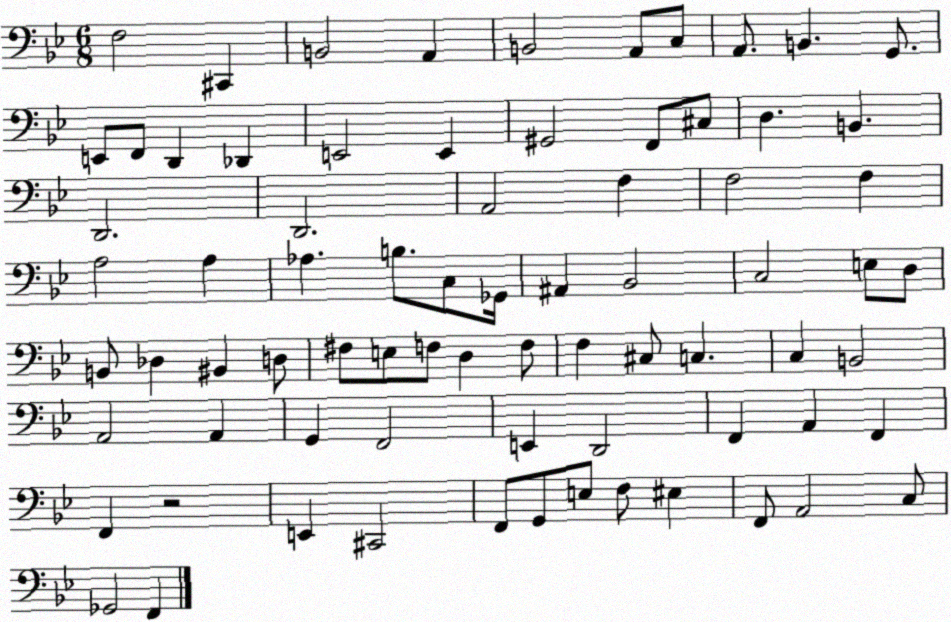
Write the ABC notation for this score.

X:1
T:
M:6/8
L:1/8
K:Bb clef=bass
F,4 ^C,,2 | =B,,4 A,,2 | =B,,4 A,, C, | A,,3/2 =B,,3 G,,3/2 |
=E,, F,, D,,2 _D,,2 | =E,,4 =E,,2 | ^G,,4 F,, ^C, | D,3 =B,,3 |
D,,6 | D,,6 | A,,4 F,2 | F,4 F,2 |
A,4 A,2 | _A,3 =B,3/2 C, _G,,/2 | ^A,,2 B,,4 | C,4 =E, D, |
=B,, _D,2 ^B,,2 =D, | ^F, =E, =F, D,2 =F, | F,2 ^C, =C,3 | C,2 =B,,4 |
A,,4 A,,2 | G,,2 F,,4 | =E,,2 D,,4 | F,,2 A,,2 F,,2 |
F,,2 z4 | =E,,2 ^C,,4 | F,, G,, =E, F, ^E,2 | F,, A,,4 C, |
_G,,4 F,,2 |]